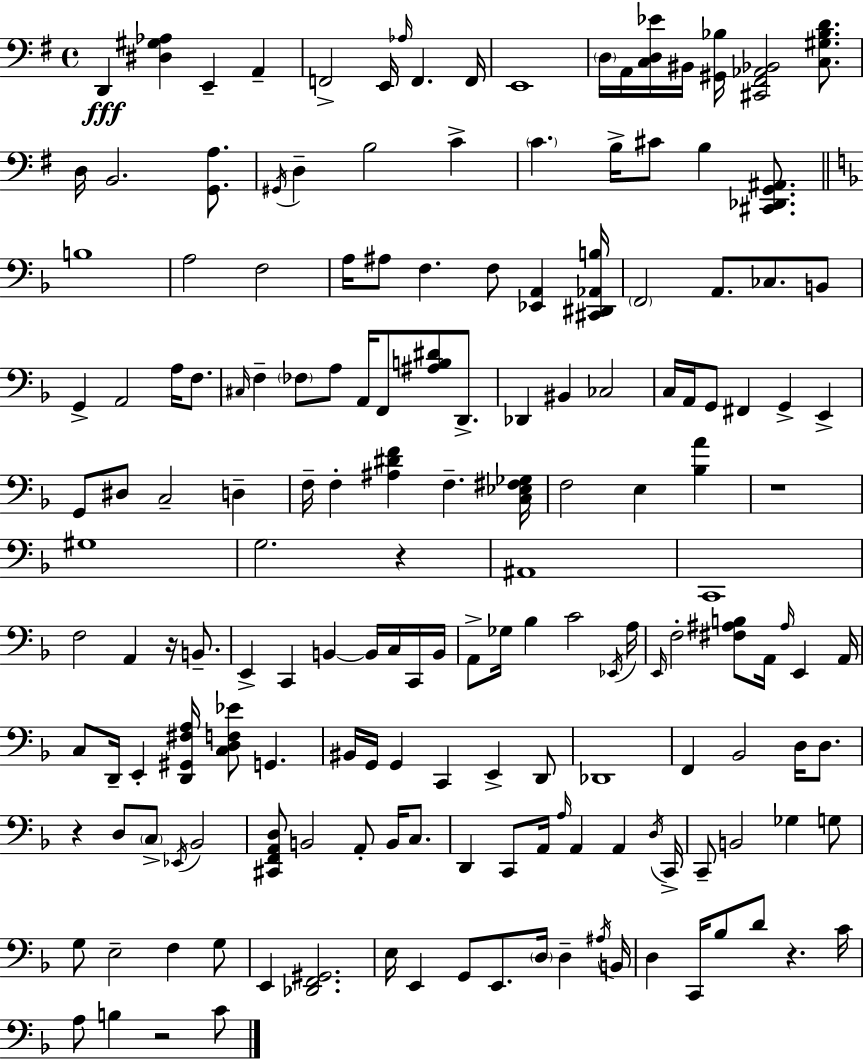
{
  \clef bass
  \time 4/4
  \defaultTimeSignature
  \key g \major
  d,4\fff <dis gis aes>4 e,4-- a,4-- | f,2-> e,16 \grace { aes16 } f,4. f,16 | e,1 | \parenthesize d16 a,16 <c d ees'>16 bis,16 <gis, bes>16 <cis, fis, aes, bes,>2 <c gis bes d'>8. | \break d16 b,2. <g, a>8. | \acciaccatura { gis,16 } d4-- b2 c'4-> | \parenthesize c'4. b16-> cis'8 b4 <cis, des, g, ais,>8. | \bar "||" \break \key d \minor b1 | a2 f2 | a16 ais8 f4. f8 <ees, a,>4 <cis, dis, aes, b>16 | \parenthesize f,2 a,8. ces8. b,8 | \break g,4-> a,2 a16 f8. | \grace { cis16 } f4-- \parenthesize fes8 a8 a,16 f,8 <ais b dis'>8 d,8.-> | des,4 bis,4 ces2 | c16 a,16 g,8 fis,4 g,4-> e,4-> | \break g,8 dis8 c2-- d4-- | f16-- f4-. <ais dis' f'>4 f4.-- <c ees fis ges>16 | f2 e4 <bes a'>4 | r1 | \break gis1 | g2. r4 | ais,1 | c,1 | \break f2 a,4 r16 b,8.-- | e,4-> c,4 b,4~ b,16 c16 c,16 b,16 | a,8-> ges16 bes4 c'2 \acciaccatura { ees,16 } a16 | \grace { e,16 } f2-. <fis ais b>8 a,16 \grace { ais16 } e,4 a,16 | \break c8 d,16-- e,4-. <d, gis, fis a>16 <c d f ees'>8 g,4. | bis,16 g,16 g,4 c,4 e,4-> d,8 | des,1 | f,4 bes,2 d16 d8. | \break r4 d8 \parenthesize c8-> \acciaccatura { ees,16 } bes,2 | <cis, f, a, d>8 b,2 a,8-. b,16 c8. | d,4 c,8 a,16 \grace { a16 } a,4 a,4 \acciaccatura { d16 } c,16-> | c,8-- b,2 ges4 g8 | \break g8 e2-- f4 g8 | e,4 <des, f, gis,>2. | e16 e,4 g,8 e,8. \parenthesize d16 d4-- \acciaccatura { ais16 } b,16 | d4 c,16 bes8 d'8 r4. c'16 | \break a8 b4 r2 c'8 | \bar "|."
}